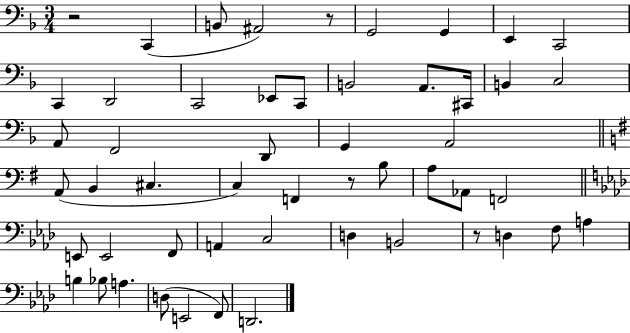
R/h C2/q B2/e A#2/h R/e G2/h G2/q E2/q C2/h C2/q D2/h C2/h Eb2/e C2/e B2/h A2/e. C#2/s B2/q C3/h A2/e F2/h D2/e G2/q A2/h A2/e B2/q C#3/q. C3/q F2/q R/e B3/e A3/e Ab2/e F2/h E2/e E2/h F2/e A2/q C3/h D3/q B2/h R/e D3/q F3/e A3/q B3/q Bb3/e A3/q. D3/e E2/h F2/e D2/h.